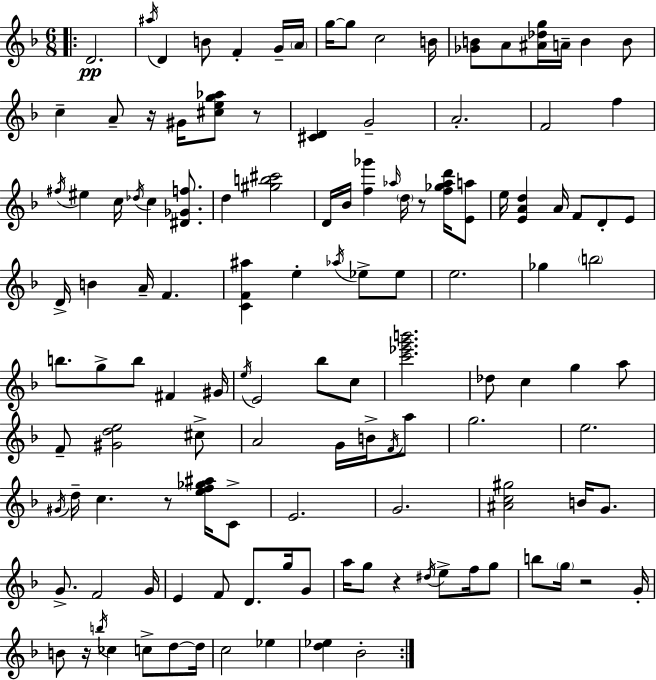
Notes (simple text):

D4/h. {A#5/s} D4/q B4/e F4/q G4/s A4/s G5/s G5/e C5/h B4/s [Gb4,B4]/e A4/e [A#4,Db5,G5]/s A4/s B4/q B4/e C5/q A4/e R/s G#4/s [C#5,E5,G5,Ab5]/e R/e [C#4,D4]/q G4/h A4/h. F4/h F5/q {F#5/s} E#5/q C5/s {Db5/s} C5/q [D#4,Gb4,F5]/e. D5/q [G#5,B5,C#6]/h D4/s Bb4/s [F5,Gb6]/q {Ab5/s} D5/s R/e [F5,Gb5,Ab5,D6]/s [E4,A5]/e E5/s [E4,A4,D5]/q A4/s F4/e D4/e E4/e D4/s B4/q A4/s F4/q. [C4,F4,A#5]/q E5/q {Ab5/s} Eb5/e Eb5/e E5/h. Gb5/q B5/h B5/e. G5/e B5/e F#4/q G#4/s {E5/s} E4/h Bb5/e C5/e [C6,Eb6,G6,B6]/h. Db5/e C5/q G5/q A5/e F4/e [G#4,D5,E5]/h C#5/e A4/h G4/s B4/s {F4/s} A5/e G5/h. E5/h. {G#4/s} D5/s C5/q. R/e [E5,F5,Gb5,A#5]/s C4/e E4/h. G4/h. [A#4,C5,G#5]/h B4/s G4/e. G4/e. F4/h G4/s E4/q F4/e D4/e. G5/s G4/e A5/s G5/e R/q {D#5/s} E5/e F5/s G5/e B5/e G5/s R/h G4/s B4/e R/s {B5/s} Cb5/q C5/e D5/e D5/s C5/h Eb5/q [D5,Eb5]/q Bb4/h